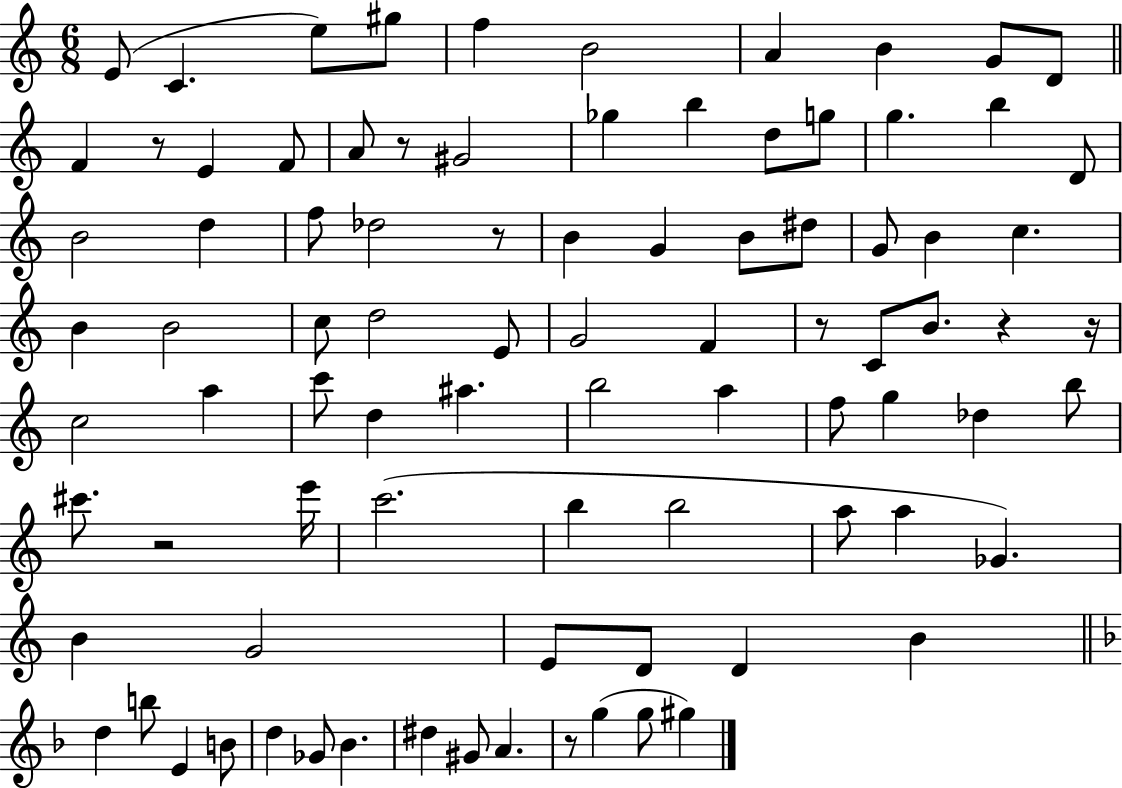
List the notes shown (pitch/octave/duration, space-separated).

E4/e C4/q. E5/e G#5/e F5/q B4/h A4/q B4/q G4/e D4/e F4/q R/e E4/q F4/e A4/e R/e G#4/h Gb5/q B5/q D5/e G5/e G5/q. B5/q D4/e B4/h D5/q F5/e Db5/h R/e B4/q G4/q B4/e D#5/e G4/e B4/q C5/q. B4/q B4/h C5/e D5/h E4/e G4/h F4/q R/e C4/e B4/e. R/q R/s C5/h A5/q C6/e D5/q A#5/q. B5/h A5/q F5/e G5/q Db5/q B5/e C#6/e. R/h E6/s C6/h. B5/q B5/h A5/e A5/q Gb4/q. B4/q G4/h E4/e D4/e D4/q B4/q D5/q B5/e E4/q B4/e D5/q Gb4/e Bb4/q. D#5/q G#4/e A4/q. R/e G5/q G5/e G#5/q